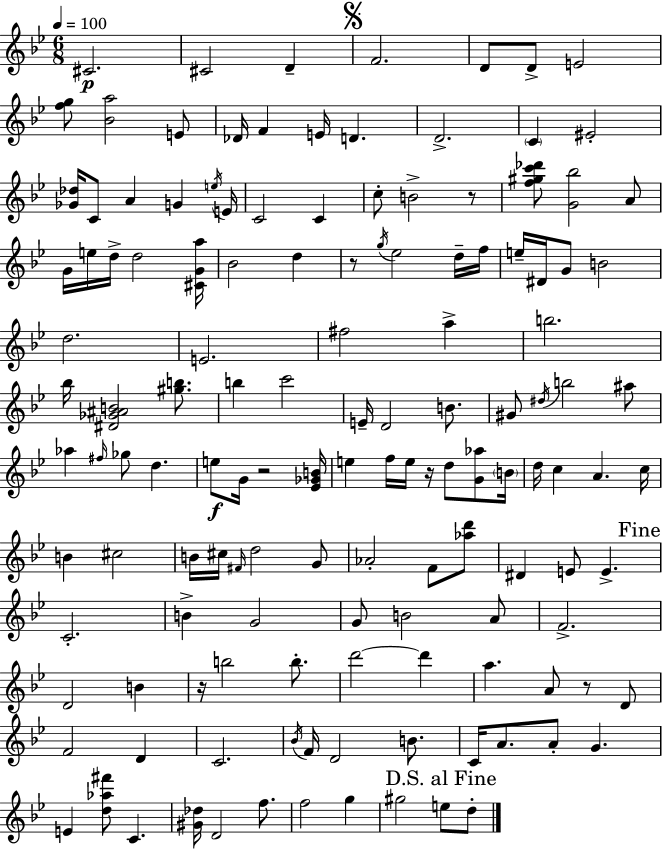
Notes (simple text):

C#4/h. C#4/h D4/q F4/h. D4/e D4/e E4/h [F5,G5]/e [Bb4,A5]/h E4/e Db4/s F4/q E4/s D4/q. D4/h. C4/q E#4/h [Gb4,Db5]/s C4/e A4/q G4/q {E5/s} E4/s C4/h C4/q C5/e B4/h R/e [F5,G#5,C6,Db6]/e [G4,Bb5]/h A4/e G4/s E5/s D5/s D5/h [C#4,G4,A5]/s Bb4/h D5/q R/e {G5/s} Eb5/h D5/s F5/s E5/s D#4/s G4/e B4/h D5/h. E4/h. F#5/h A5/q B5/h. Bb5/s [D#4,Gb4,A#4,B4]/h [G#5,B5]/e. B5/q C6/h E4/s D4/h B4/e. G#4/e {D#5/s} B5/h A#5/e Ab5/q {F#5/s} Gb5/e D5/q. E5/e G4/s R/h [Eb4,Gb4,B4]/s E5/q F5/s E5/s R/s D5/e [G4,Ab5]/e B4/s D5/s C5/q A4/q. C5/s B4/q C#5/h B4/s C#5/s {F#4/s} D5/h G4/e Ab4/h F4/e [Ab5,D6]/e D#4/q E4/e E4/q. C4/h. B4/q G4/h G4/e B4/h A4/e F4/h. D4/h B4/q R/s B5/h B5/e. D6/h D6/q A5/q. A4/e R/e D4/e F4/h D4/q C4/h. {Bb4/s} F4/s D4/h B4/e. C4/s A4/e. A4/e G4/q. E4/q [D5,Ab5,F#6]/e C4/q. [G#4,Db5]/s D4/h F5/e. F5/h G5/q G#5/h E5/e D5/e